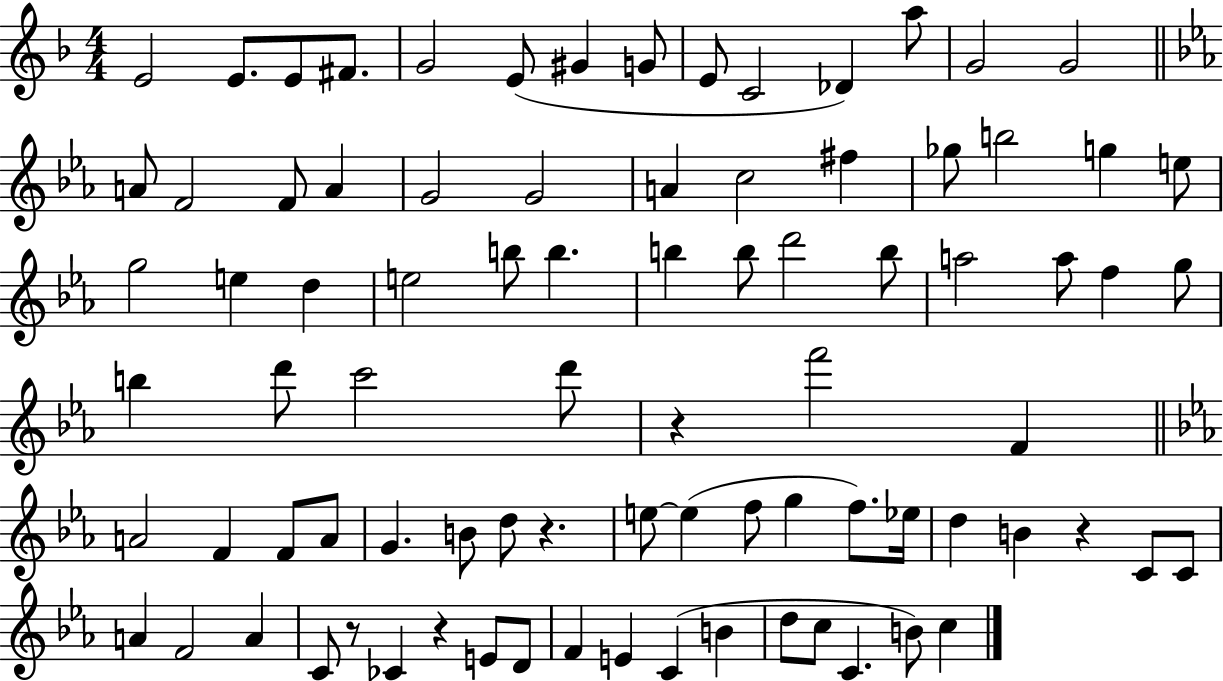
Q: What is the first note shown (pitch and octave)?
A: E4